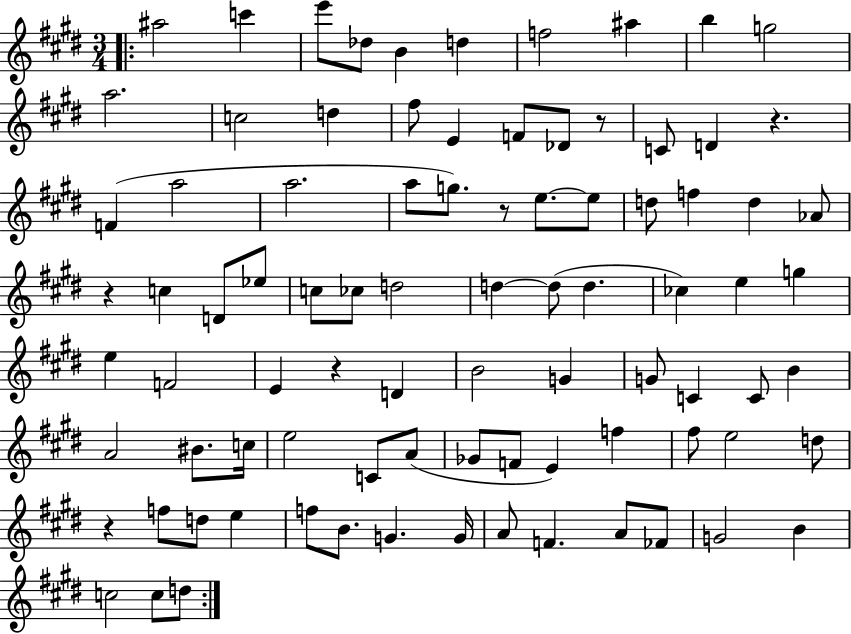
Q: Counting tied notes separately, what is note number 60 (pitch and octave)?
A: F4